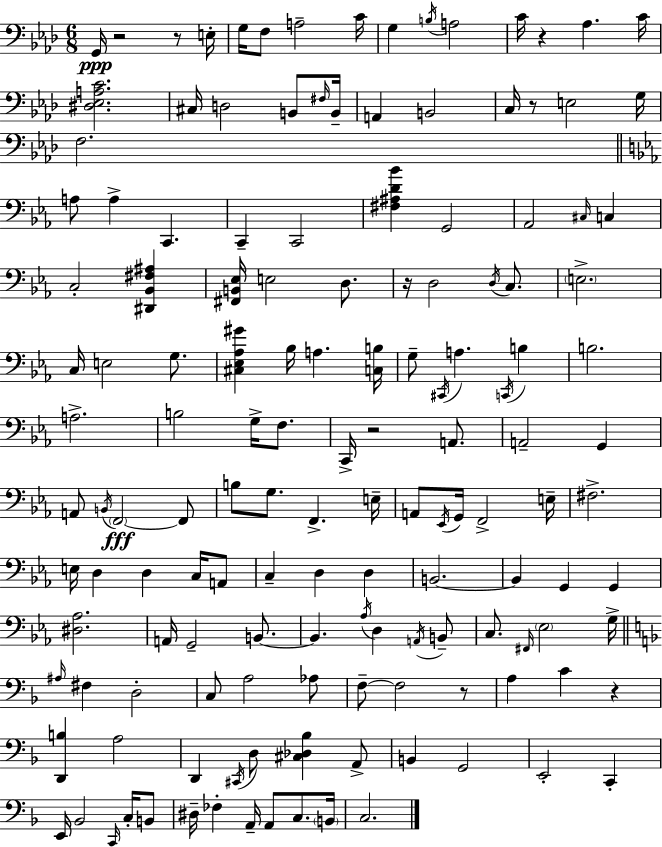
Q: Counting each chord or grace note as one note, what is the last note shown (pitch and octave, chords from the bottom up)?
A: C3